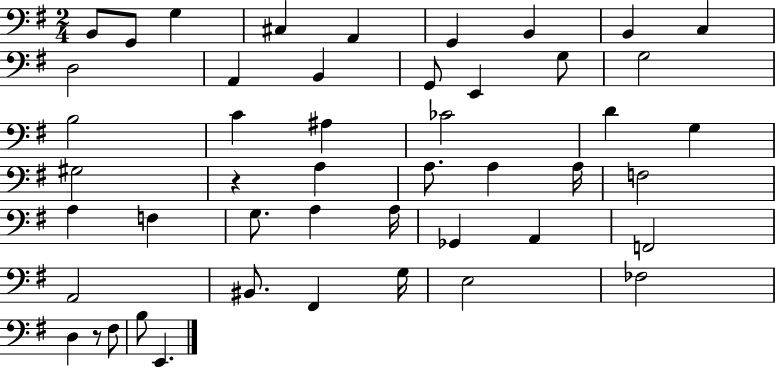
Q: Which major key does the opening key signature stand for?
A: G major